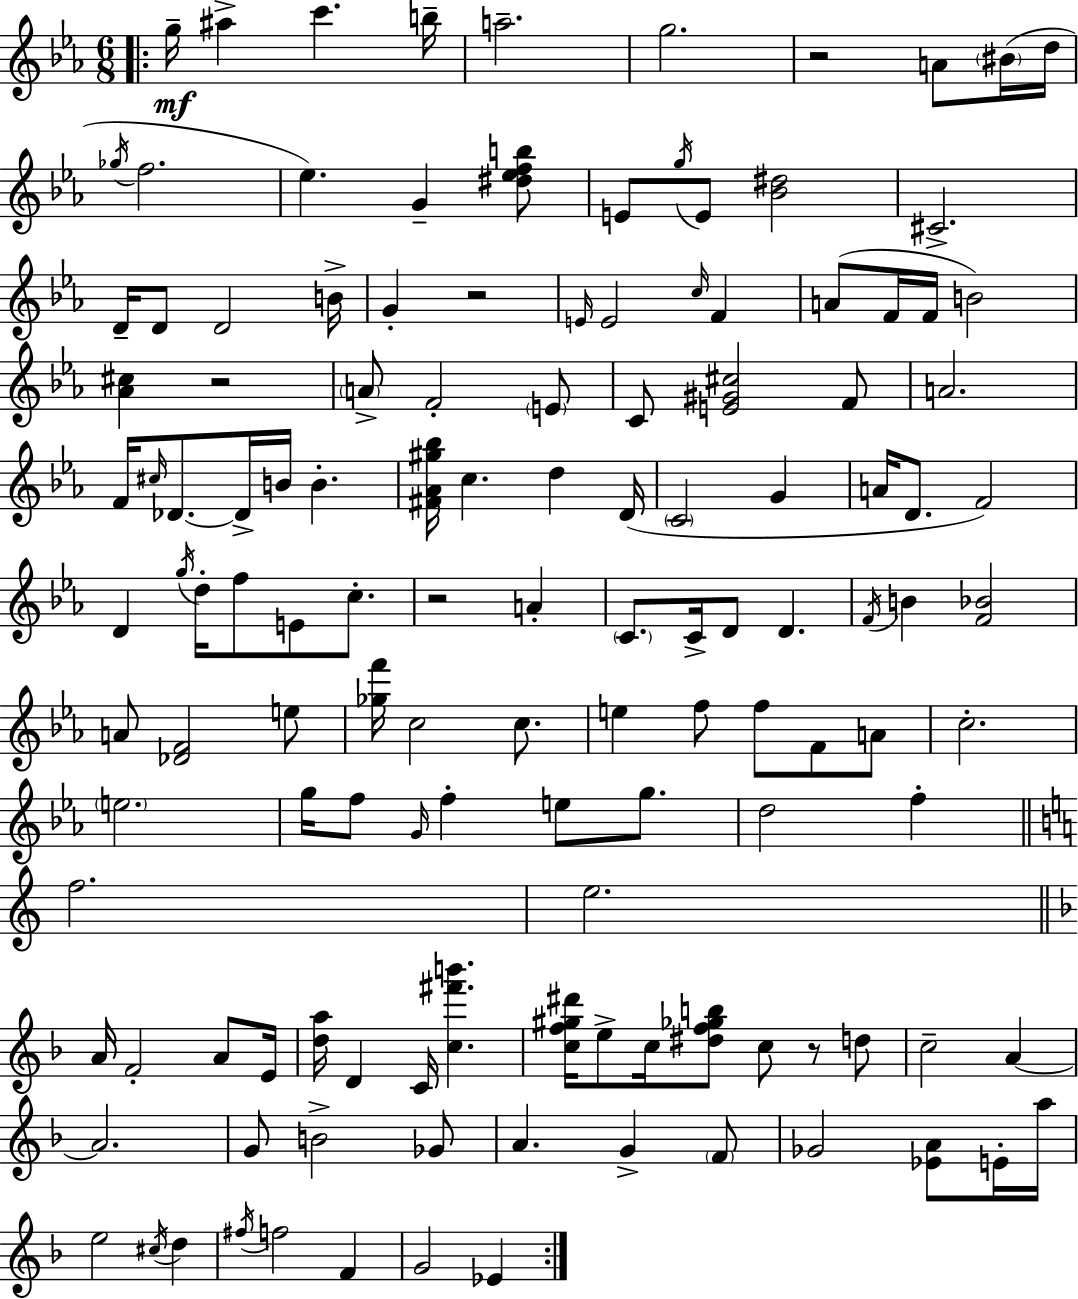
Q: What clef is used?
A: treble